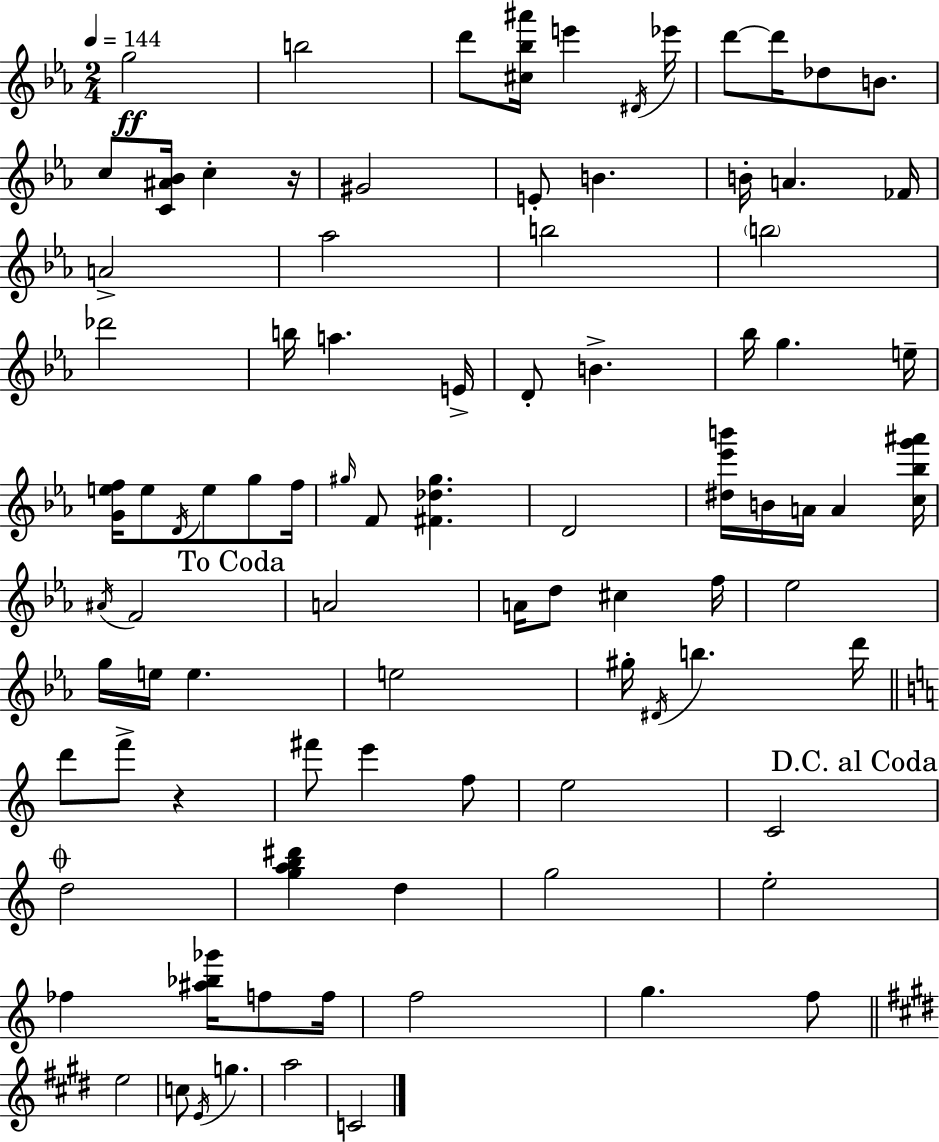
G5/h B5/h D6/e [C#5,Bb5,A#6]/s E6/q {D#4/s} Eb6/s D6/e D6/s Db5/e B4/e. C5/e [C4,A#4,Bb4]/s C5/q R/s G#4/h E4/e B4/q. B4/s A4/q. Fb4/s A4/h Ab5/h B5/h B5/h Db6/h B5/s A5/q. E4/s D4/e B4/q. Bb5/s G5/q. E5/s [G4,E5,F5]/s E5/e {D4/s} E5/e G5/e F5/s {G#5/s} F4/e [F#4,Db5,G#5]/q. D4/h [D#5,Eb6,B6]/s B4/s A4/s A4/q [C5,Bb5,G6,A#6]/s {A#4/s} F4/h A4/h A4/s D5/e C#5/q F5/s Eb5/h G5/s E5/s E5/q. E5/h G#5/s {D#4/s} B5/q. D6/s D6/e F6/e R/q F#6/e E6/q F5/e E5/h C4/h D5/h [G5,A5,B5,D#6]/q D5/q G5/h E5/h Fb5/q [A#5,Bb5,Gb6]/s F5/e F5/s F5/h G5/q. F5/e E5/h C5/e {E4/s} G5/q. A5/h C4/h